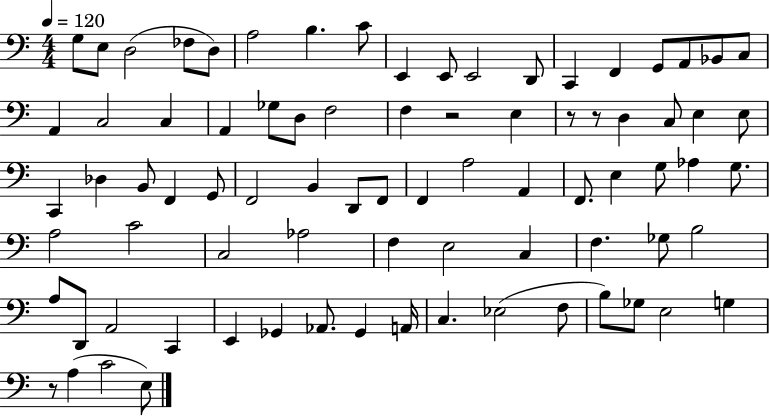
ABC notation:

X:1
T:
M:4/4
L:1/8
Q:1/4=120
K:C clef=bass
G, E, (D,4 _F, D,) | A,4 B,3 C | E,,2 E,, E,,4 D,, | C,,2 F,,2 G,, A,, _B,, C, |
A,,2 C,4 C,2 | A,,2 _G, D, F,4 | F,2 z4 E,2 | z z D,2 C, E,2 E, |
C,,2 _D,2 B,, F,,2 G,, | F,,4 B,,2 D,, F,, | F,,2 A,4 A,,2 | F,,3/2 E,2 G, _A,2 G,3/2 |
A,4 C4 | C,4 _A,4 | F,2 E,4 C,2 | F,3 _G, B,4 |
A, D,, A,,4 C,,2 | E,,2 _G,,2 _A,,3/2 _G,,2 =A,,/2 | C,3 (_E,4 F, | B,) _G, E,4 =G,2 |
z (A,2 C4 E,) |]